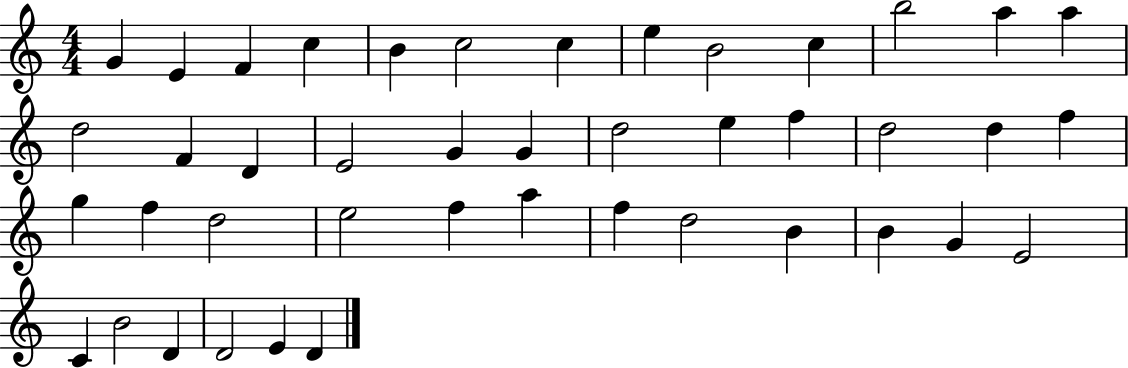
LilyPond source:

{
  \clef treble
  \numericTimeSignature
  \time 4/4
  \key c \major
  g'4 e'4 f'4 c''4 | b'4 c''2 c''4 | e''4 b'2 c''4 | b''2 a''4 a''4 | \break d''2 f'4 d'4 | e'2 g'4 g'4 | d''2 e''4 f''4 | d''2 d''4 f''4 | \break g''4 f''4 d''2 | e''2 f''4 a''4 | f''4 d''2 b'4 | b'4 g'4 e'2 | \break c'4 b'2 d'4 | d'2 e'4 d'4 | \bar "|."
}